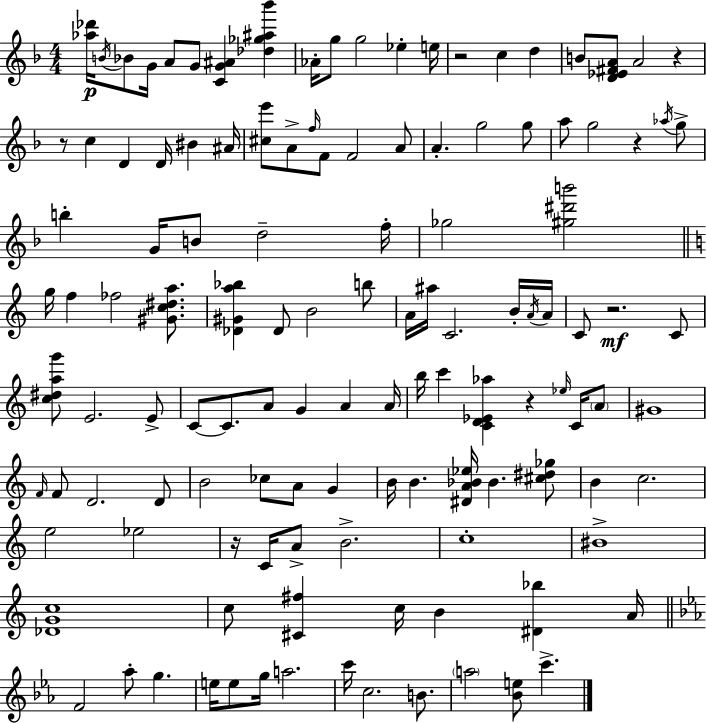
[Ab5,Db6]/s {B4/s} Bb4/e G4/s A4/e G4/e [C4,G4,A#4]/q [Db5,Gb5,A#5,Bb6]/q Ab4/s G5/e G5/h Eb5/q E5/s R/h C5/q D5/q B4/e [D4,Eb4,F#4,A4]/e A4/h R/q R/e C5/q D4/q D4/s B#4/q A#4/s [C#5,E6]/e A4/e {F5/s} F4/e F4/h A4/e A4/q. G5/h G5/e A5/e G5/h R/q {Ab5/s} G5/e B5/q G4/s B4/e D5/h F5/s Gb5/h [G#5,D#6,B6]/h G5/s F5/q Fb5/h [G#4,C5,D#5,A5]/e. [Db4,G#4,A5,Bb5]/q Db4/e B4/h B5/e A4/s A#5/s C4/h. B4/s {A4/s} A4/s C4/e R/h. C4/e [C5,D#5,A5,G6]/e E4/h. E4/e C4/e C4/e. A4/e G4/q A4/q A4/s B5/s C6/q [C4,D4,Eb4,Ab5]/q R/q {Eb5/s} C4/s A4/e G#4/w {F4/s} F4/e D4/h. D4/e B4/h Cb5/e A4/e G4/q B4/s B4/q. [D#4,A4,Bb4,Eb5]/s Bb4/q. [C#5,D#5,Gb5]/e B4/q C5/h. E5/h Eb5/h R/s C4/s A4/e B4/h. C5/w B#4/w [Db4,G4,C5]/w C5/e [C#4,F#5]/q C5/s B4/q [D#4,Bb5]/q A4/s F4/h Ab5/e G5/q. E5/s E5/e G5/s A5/h. C6/s C5/h. B4/e. A5/h [Bb4,E5]/e C6/q.